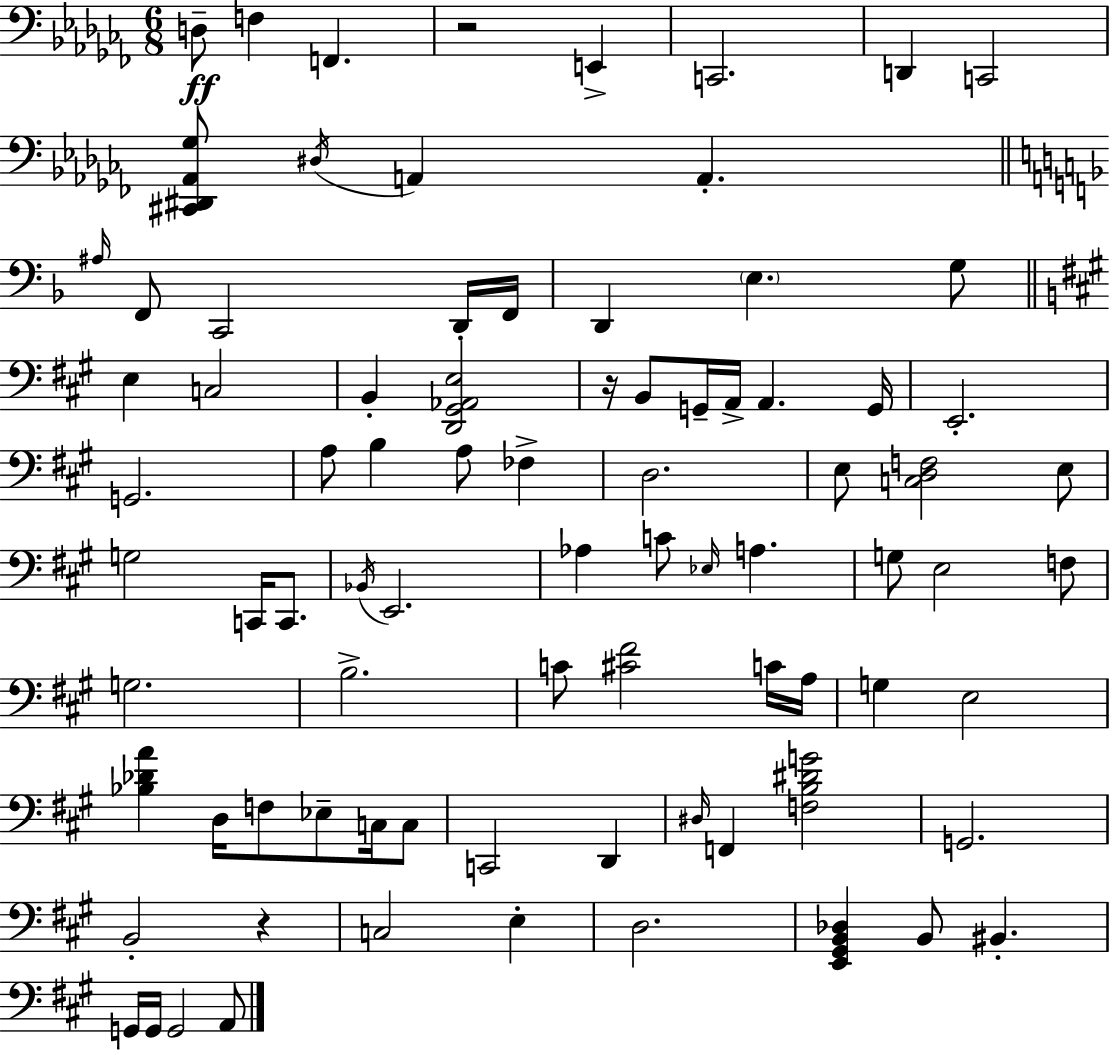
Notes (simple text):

D3/e F3/q F2/q. R/h E2/q C2/h. D2/q C2/h [C#2,D#2,Ab2,Gb3]/e {D#3/s} A2/q A2/q. {A#3/s} F2/e C2/h D2/s F2/s D2/q E3/q. G3/e E3/q C3/h B2/q [D2,G#2,Ab2,E3]/h R/s B2/e G2/s A2/s A2/q. G2/s E2/h. G2/h. A3/e B3/q A3/e Fb3/q D3/h. E3/e [C3,D3,F3]/h E3/e G3/h C2/s C2/e. {Bb2/s} E2/h. Ab3/q C4/e {Eb3/s} A3/q. G3/e E3/h F3/e G3/h. B3/h. C4/e [C#4,F#4]/h C4/s A3/s G3/q E3/h [Bb3,Db4,A4]/q D3/s F3/e Eb3/e C3/s C3/e C2/h D2/q {D#3/s} F2/q [F3,B3,D#4,G4]/h G2/h. B2/h R/q C3/h E3/q D3/h. [E2,G#2,B2,Db3]/q B2/e B#2/q. G2/s G2/s G2/h A2/e